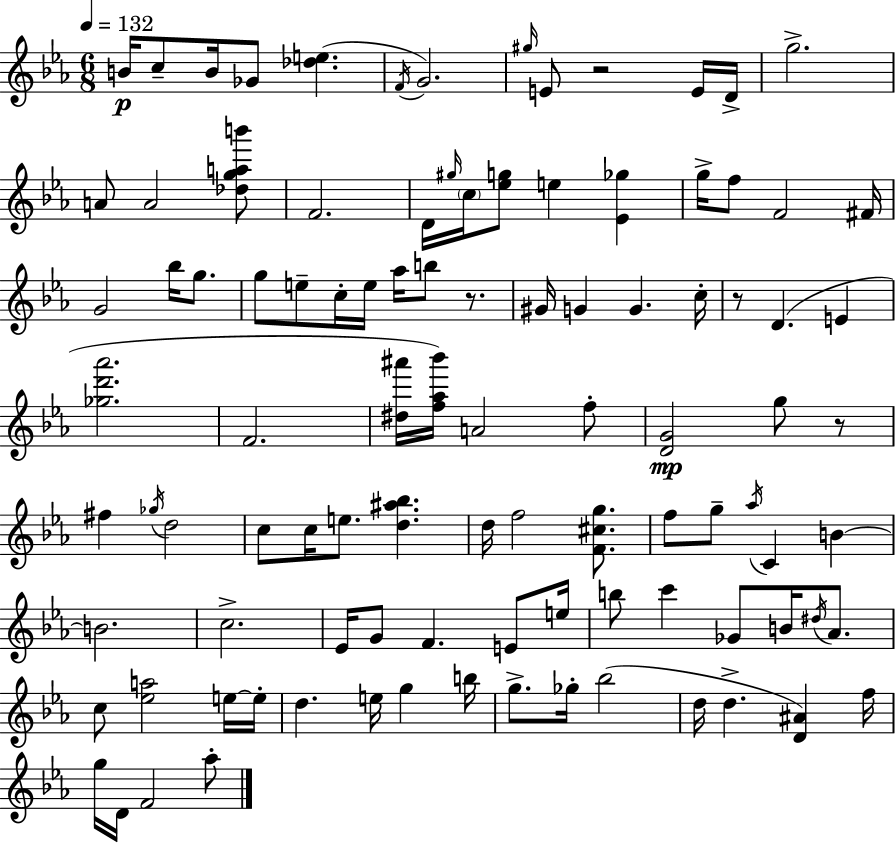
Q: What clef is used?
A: treble